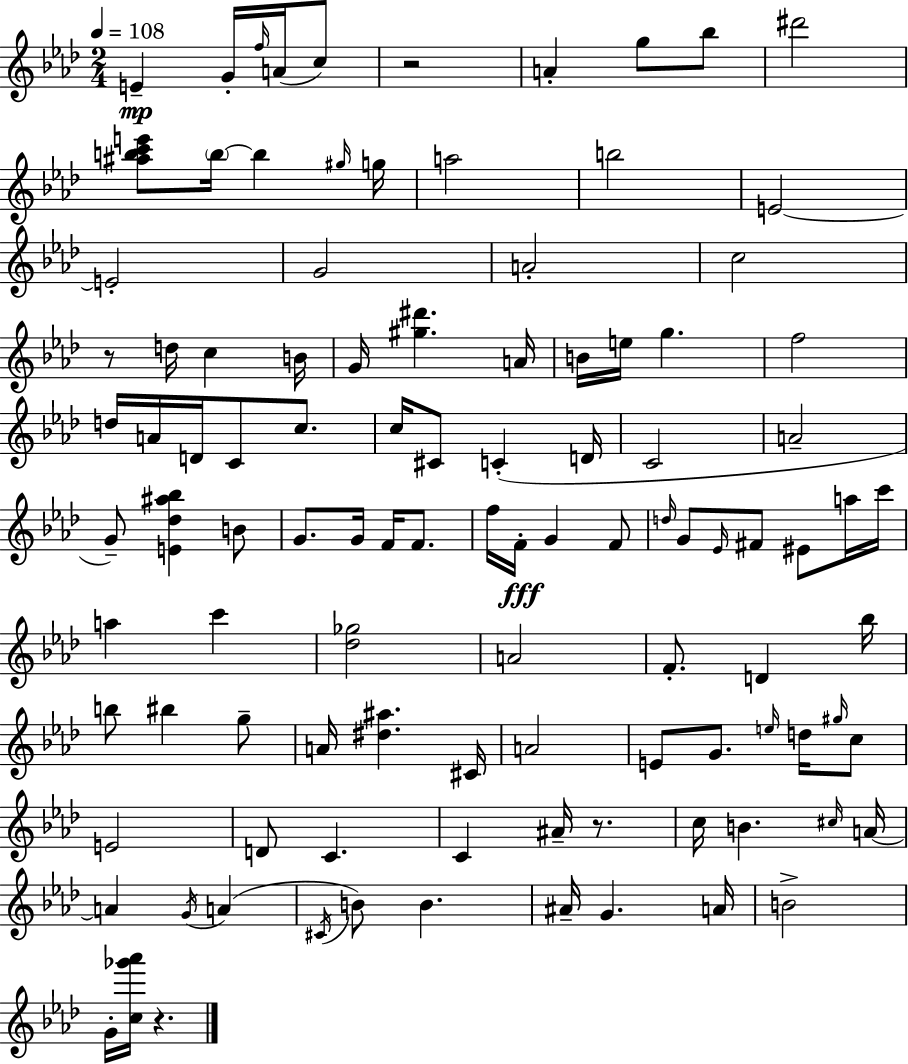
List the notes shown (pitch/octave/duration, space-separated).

E4/q G4/s {F5/s} A4/s C5/e R/h A4/q G5/e Bb5/e D#6/h [A#5,B5,C6,E6]/e B5/s B5/q {G#5/s} G5/s A5/h B5/h E4/h E4/h G4/h A4/h C5/h R/e D5/s C5/q B4/s G4/s [G#5,D#6]/q. A4/s B4/s E5/s G5/q. F5/h D5/s A4/s D4/s C4/e C5/e. C5/s C#4/e C4/q D4/s C4/h A4/h G4/e [E4,Db5,A#5,Bb5]/q B4/e G4/e. G4/s F4/s F4/e. F5/s F4/s G4/q F4/e {D5/s} G4/e {Eb4/s} F#4/e E#4/e A5/s C6/s A5/q C6/q [Db5,Gb5]/h A4/h F4/e. D4/q Bb5/s B5/e B#5/q G5/e A4/s [D#5,A#5]/q. C#4/s A4/h E4/e G4/e. {E5/s} D5/s {G#5/s} C5/e E4/h D4/e C4/q. C4/q A#4/s R/e. C5/s B4/q. {C#5/s} A4/s A4/q {G4/s} A4/q {C#4/s} B4/e B4/q. A#4/s G4/q. A4/s B4/h G4/s [C5,Gb6,Ab6]/s R/q.